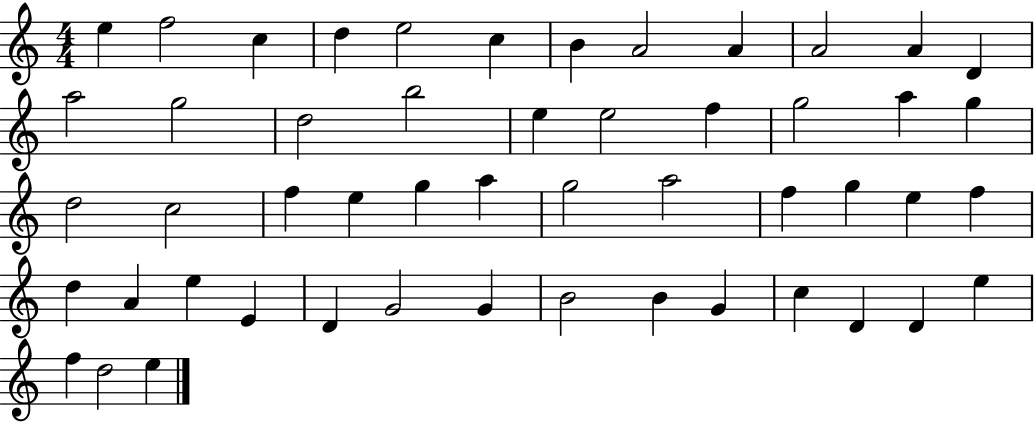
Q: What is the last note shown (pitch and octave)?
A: E5